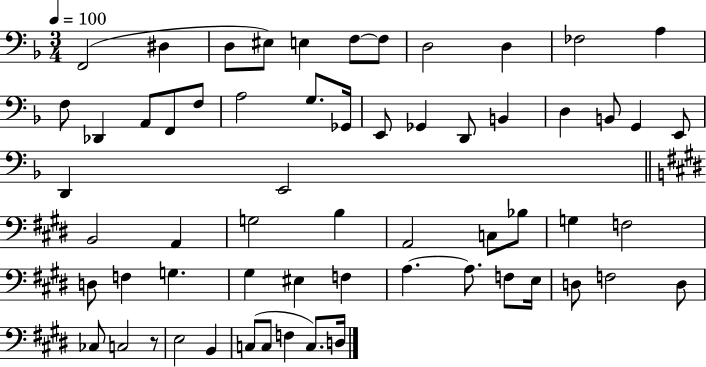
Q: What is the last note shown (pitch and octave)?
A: D3